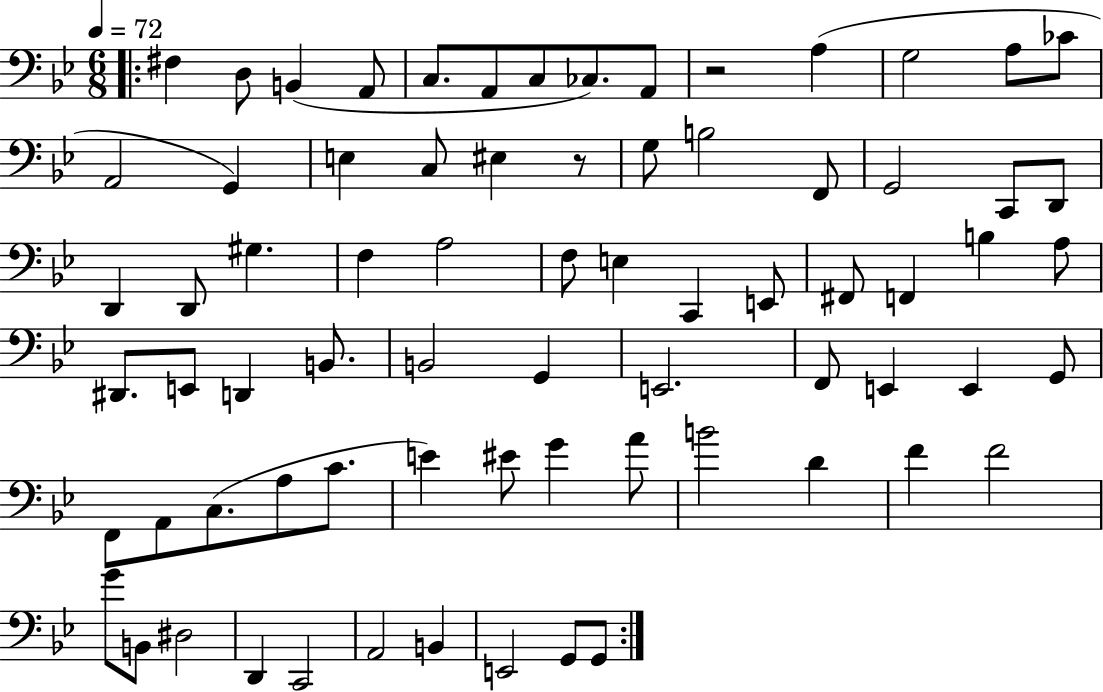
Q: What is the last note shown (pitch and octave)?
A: G2